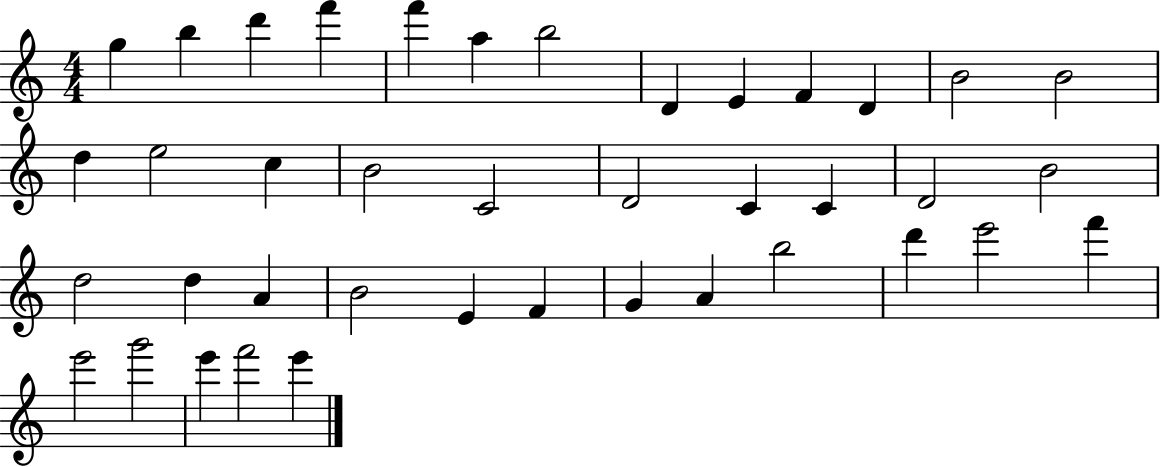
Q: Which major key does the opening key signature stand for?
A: C major